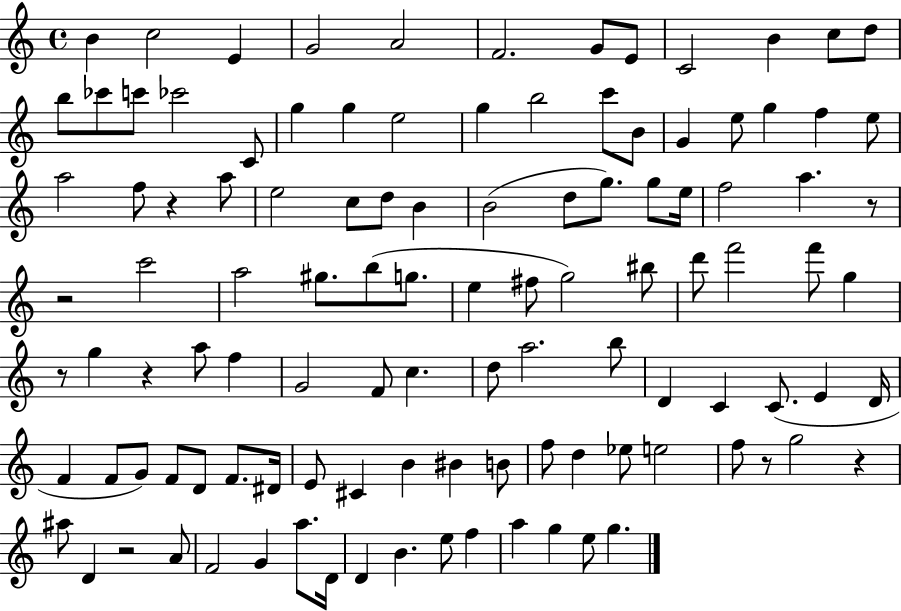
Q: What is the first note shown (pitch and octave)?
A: B4